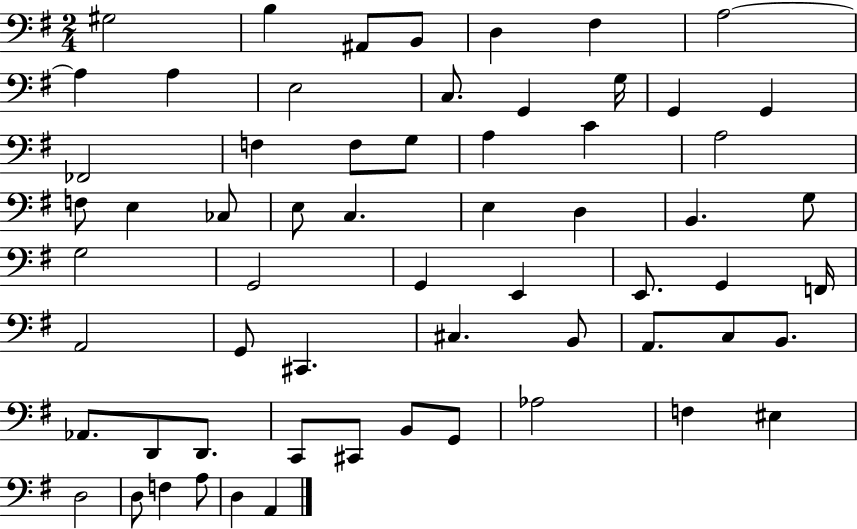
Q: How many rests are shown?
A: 0